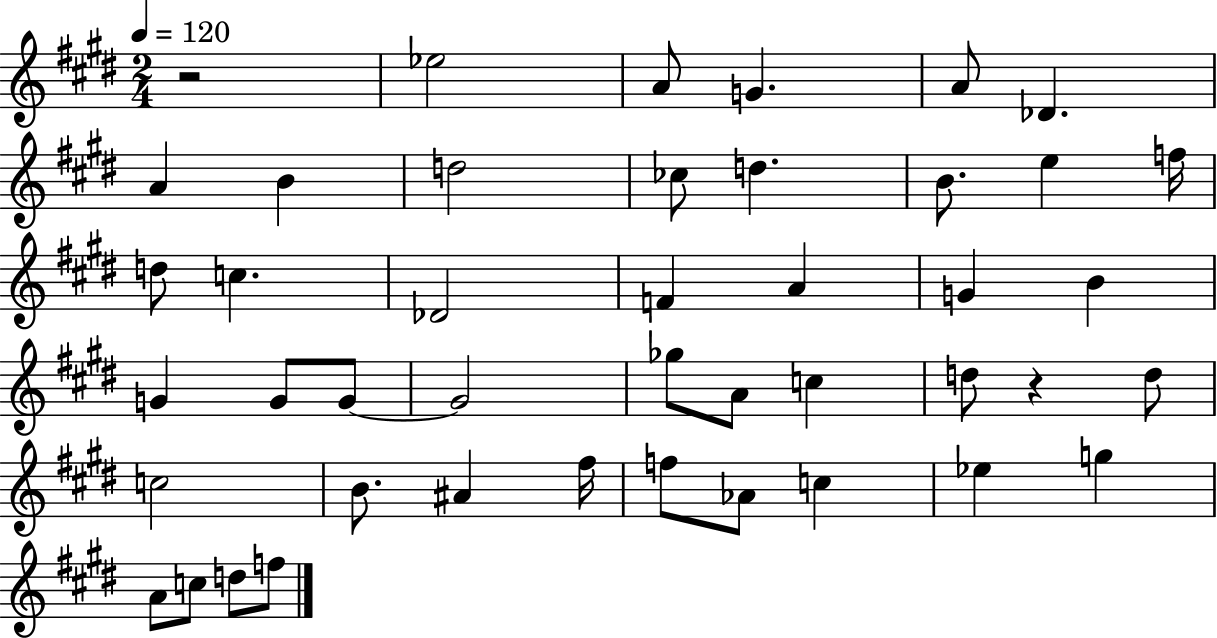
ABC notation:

X:1
T:
M:2/4
L:1/8
Q:1/4=120
K:E
z4 | _e4 | A =G3 | A _D3 |
A2 B2 | =d4 | _c =d3 | B3/2 e2 =f/2 |
=d =c3 | _D4 | =F2 A2 | =G2 B2 |
=G2 =G =G- | =G4 | _g A =c2 | =d z2 =d |
=c4 | B3/2 ^A2 f/2 | =f _A =c2 | _e2 =g2 |
A =c =d =f |]